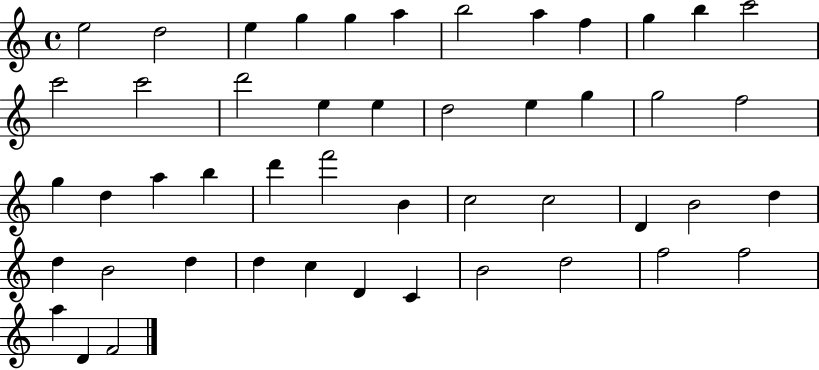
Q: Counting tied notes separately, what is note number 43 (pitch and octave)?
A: D5